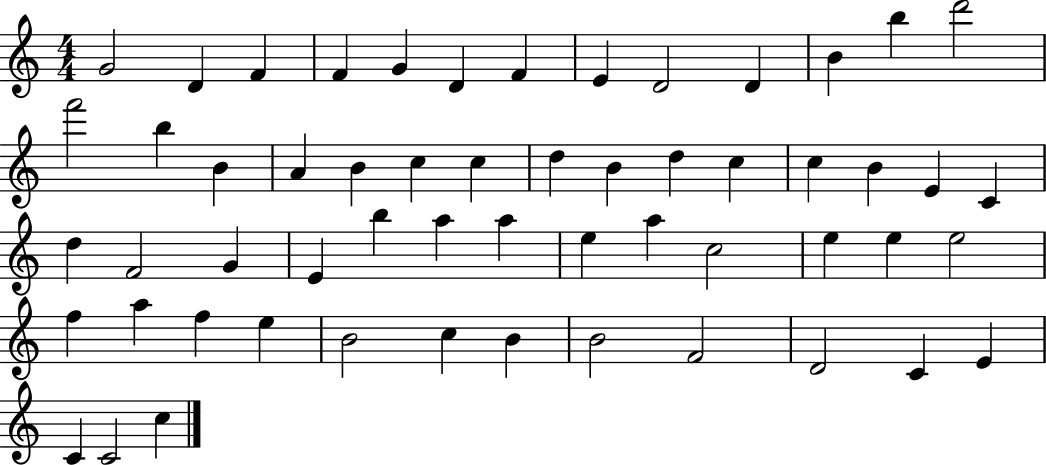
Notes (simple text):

G4/h D4/q F4/q F4/q G4/q D4/q F4/q E4/q D4/h D4/q B4/q B5/q D6/h F6/h B5/q B4/q A4/q B4/q C5/q C5/q D5/q B4/q D5/q C5/q C5/q B4/q E4/q C4/q D5/q F4/h G4/q E4/q B5/q A5/q A5/q E5/q A5/q C5/h E5/q E5/q E5/h F5/q A5/q F5/q E5/q B4/h C5/q B4/q B4/h F4/h D4/h C4/q E4/q C4/q C4/h C5/q